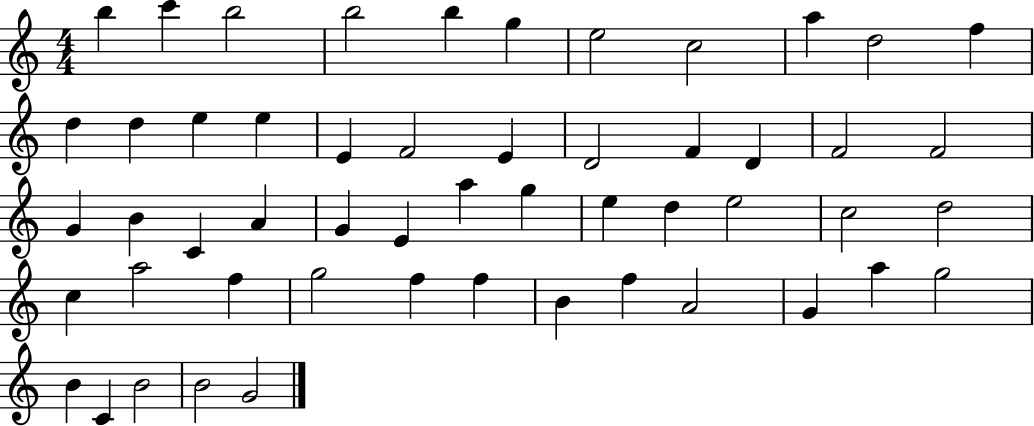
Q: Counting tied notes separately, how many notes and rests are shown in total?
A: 53